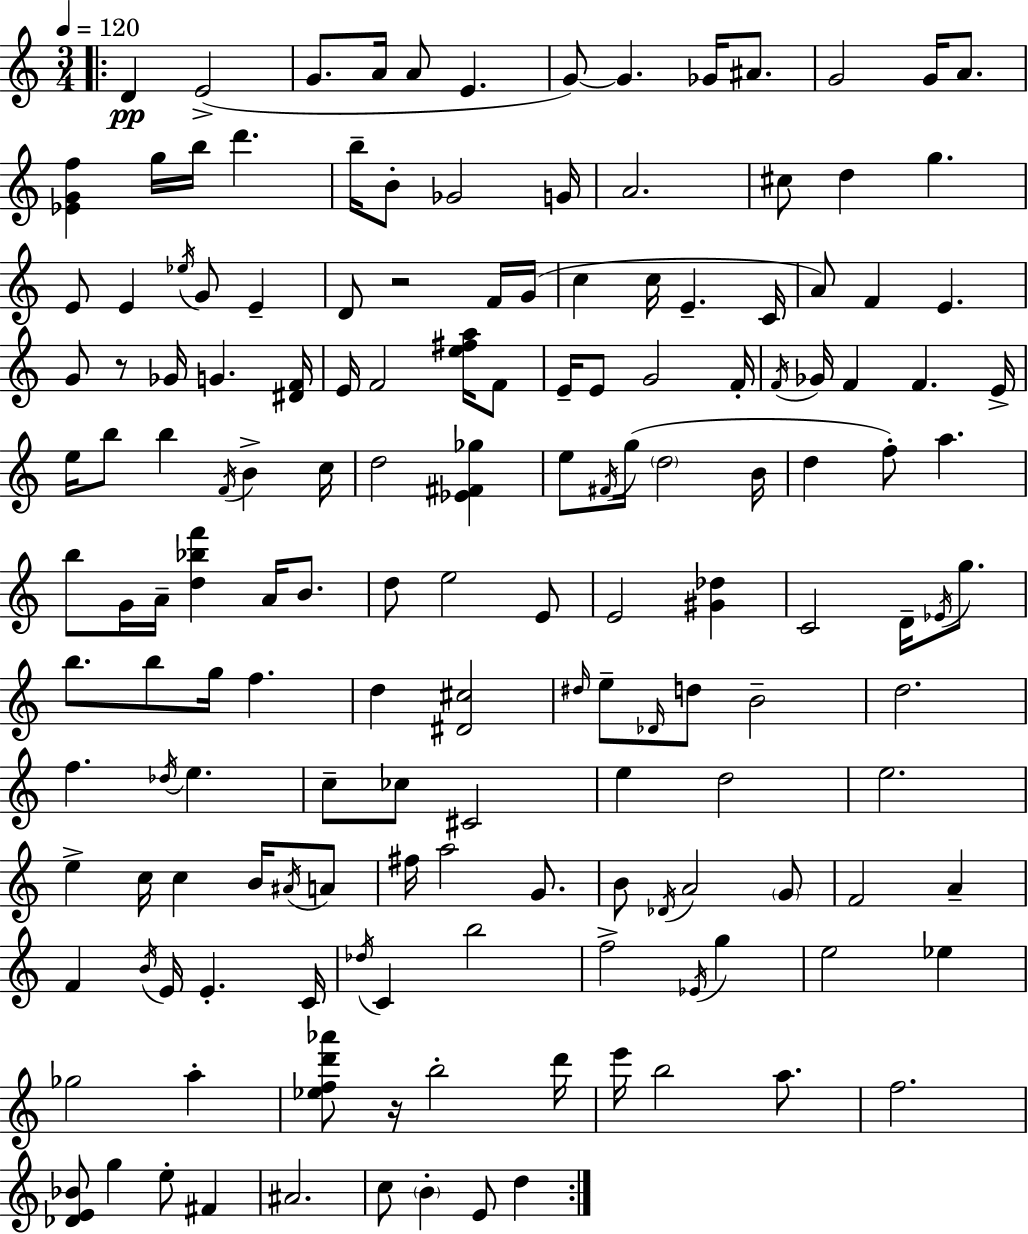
X:1
T:
M:3/4
L:1/8
Q:1/4=120
K:C
|: !pp!D2 (!accent!E4 | G3/2 A/2 A E3 | G-) G3 _G/2 ^A3/2 | G4 G/2 A3/2 |
[_EGf]2 g/2 b/2 d'3 | !tenuto!b/2 .B _G4 =G/2 | A6 | ^c d2 g3 |
E E2 {/_e/2} G !tenuto!=E2 | D z4 F/2 (G/2 | c2 c/2 !tenuto!E3 C/2 | A) F2 E3 |
G z _G/2 =G3 [^DF]/2 | E/2 F4 [e^fa]/2 =F | !tenuto!E/2 E G4 .F/2 | {/F/2} _G/2 F2 F3 !accent!E/2 |
e/2 b b2 {/F/2} !accent!B2 c/2 | d4 [_E^F_g]2 | e {/^F/2} (g/2 d4 B/2 | d2 .f) a3 |
b G/2 !tenuto!A/2 [d_bf']2 A/2 =B3/2 | d e4 E | E4 [^G_d]2 | C4 !tenuto!D/2 {/_E/2} g3/2 |
b3/2 b g/2 f3 | d2 [^D^c]4 | {^d/2} !tenuto!e {_D/2} =d !tenuto!B4 | d6 |
f3 {/_d/2} e3 | !tenuto!c _c ^C4 | e2 d4 | e6 |
!accent!e2 c/2 c2 B/2 {/^A/2} =A | ^f/2 a4 G3/2 | B {/_D/2} A4 G | F4 !tenuto!A2 |
F2 {/B/2} E/2 .E3 C/2 | {/_d/2} C2 b4 | !accent!f4 {/_E/2} g2 | e4 _e2 |
_g4 .a2 | [_efd'_a'] z/2 .b4 d'/2 | e'/2 b4 a3/2 | f6 |
[_DE_B] g2 .e ^F2 | ^A6 | c .B2 E d2 :|